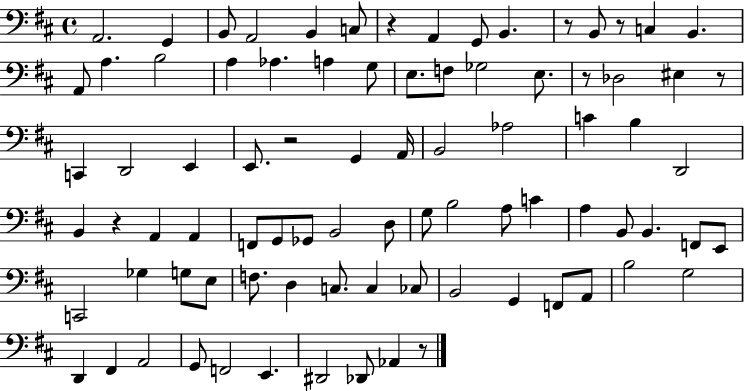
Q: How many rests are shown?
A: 8